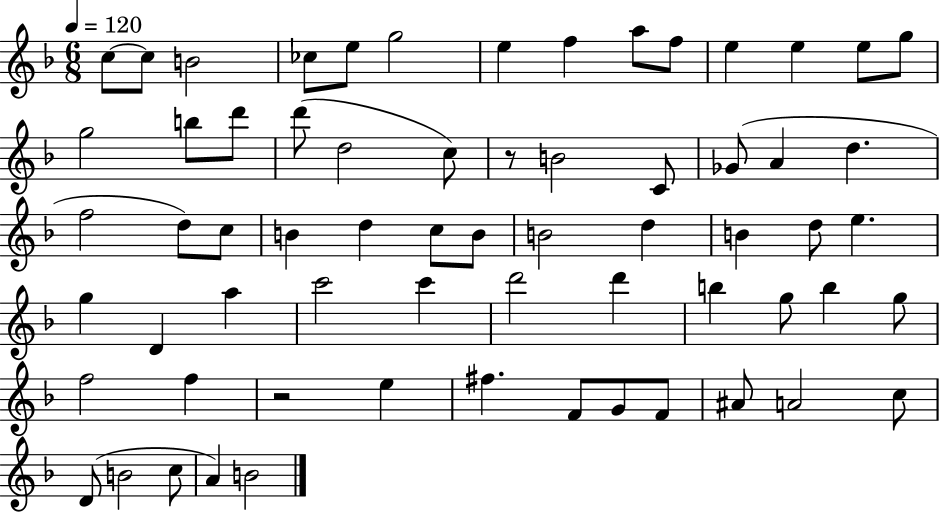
X:1
T:
M:6/8
L:1/8
Q:1/4=120
K:F
c- c =B4 | _c e g4 | e2 f2 a f | e2 e2 e g |
g4 =b d' | (d' d4 c) | z =B4 C | (_G A2 d3 |
f4 d) c | =B2 d2 c =B | =B4 d2 | =B2 d e3 |
g2 D2 a2 | c'4 c'2 | d'4 d'2 | =b2 g =b2 g |
f4 f2 | z4 e2 | ^f3 =F G =F | ^A =A4 c |
(D =B4 c | A2) =B4 |]